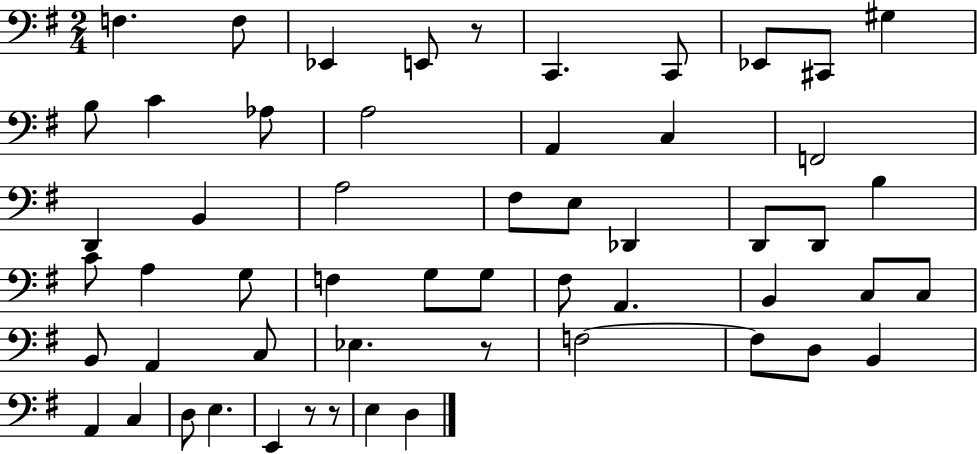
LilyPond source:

{
  \clef bass
  \numericTimeSignature
  \time 2/4
  \key g \major
  f4. f8 | ees,4 e,8 r8 | c,4. c,8 | ees,8 cis,8 gis4 | \break b8 c'4 aes8 | a2 | a,4 c4 | f,2 | \break d,4 b,4 | a2 | fis8 e8 des,4 | d,8 d,8 b4 | \break c'8 a4 g8 | f4 g8 g8 | fis8 a,4. | b,4 c8 c8 | \break b,8 a,4 c8 | ees4. r8 | f2~ | f8 d8 b,4 | \break a,4 c4 | d8 e4. | e,4 r8 r8 | e4 d4 | \break \bar "|."
}